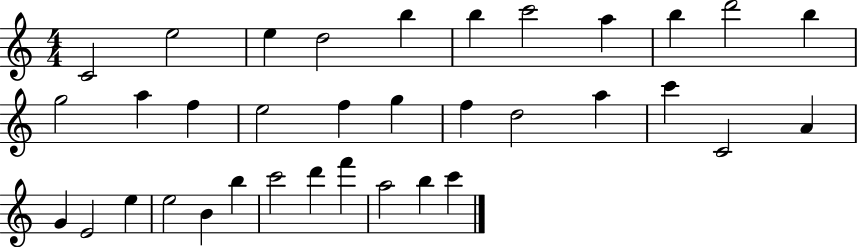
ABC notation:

X:1
T:
M:4/4
L:1/8
K:C
C4 e4 | e2 d4 b2 | b2 c'4 a2 | b2 d'4 b2 |
g4 a2 f2 | e4 f2 g2 | f2 d4 a2 | c'2 C4 A2 |
G2 E4 e2 | e4 B2 b2 | c'4 d'2 f'2 | a4 b2 c'2 |]